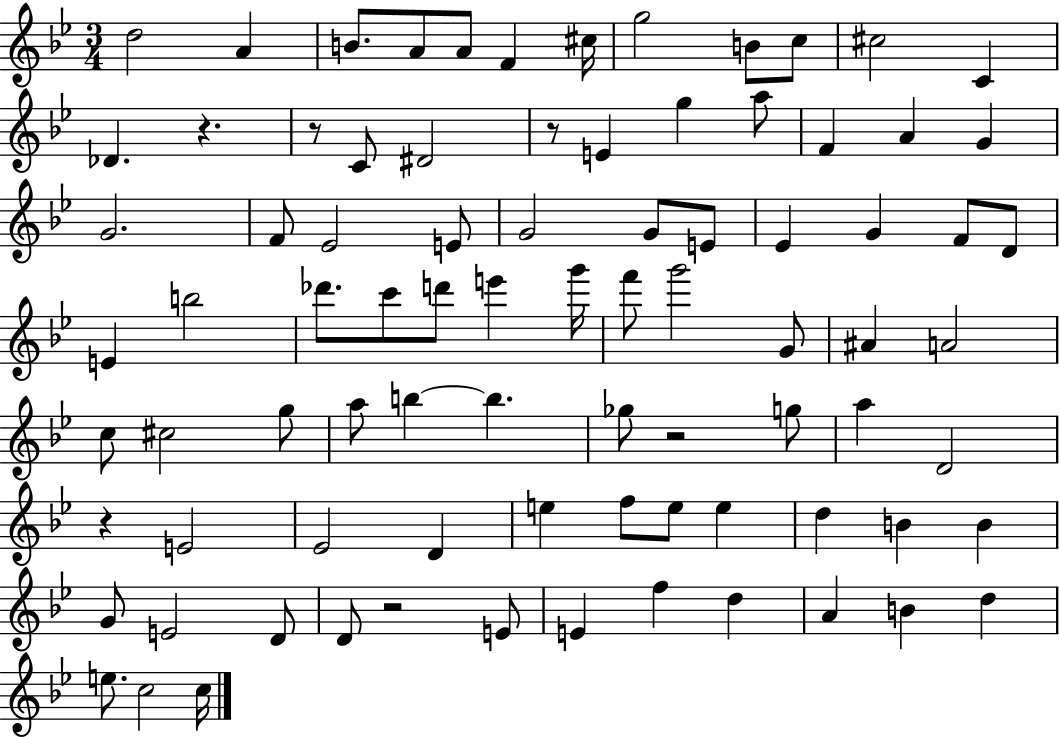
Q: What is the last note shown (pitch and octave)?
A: C5